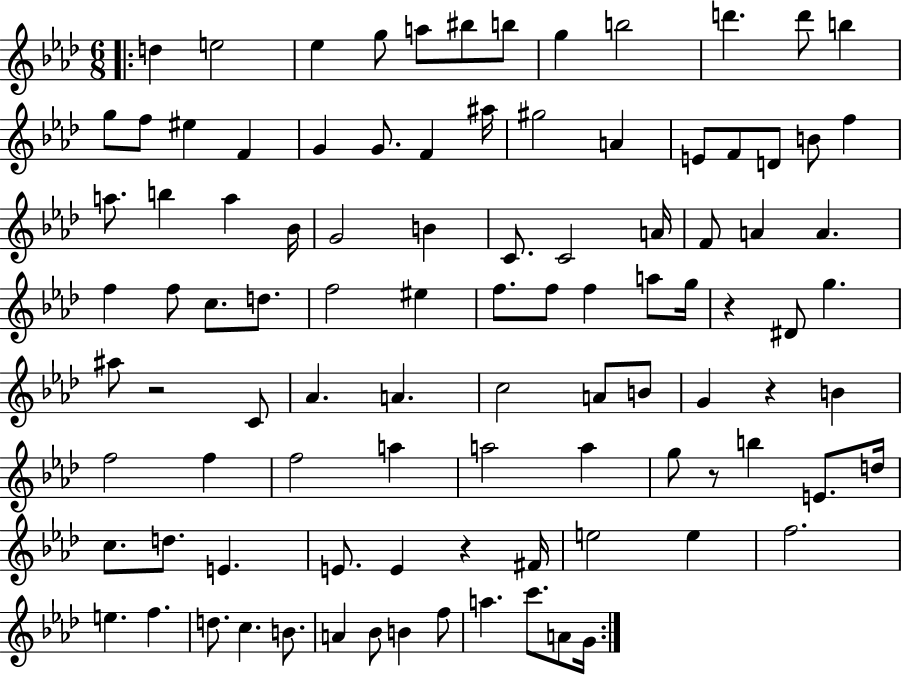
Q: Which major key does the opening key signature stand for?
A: Ab major